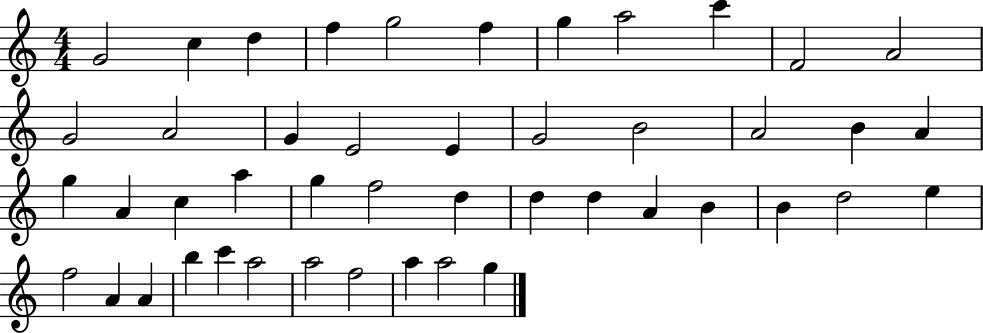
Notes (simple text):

G4/h C5/q D5/q F5/q G5/h F5/q G5/q A5/h C6/q F4/h A4/h G4/h A4/h G4/q E4/h E4/q G4/h B4/h A4/h B4/q A4/q G5/q A4/q C5/q A5/q G5/q F5/h D5/q D5/q D5/q A4/q B4/q B4/q D5/h E5/q F5/h A4/q A4/q B5/q C6/q A5/h A5/h F5/h A5/q A5/h G5/q